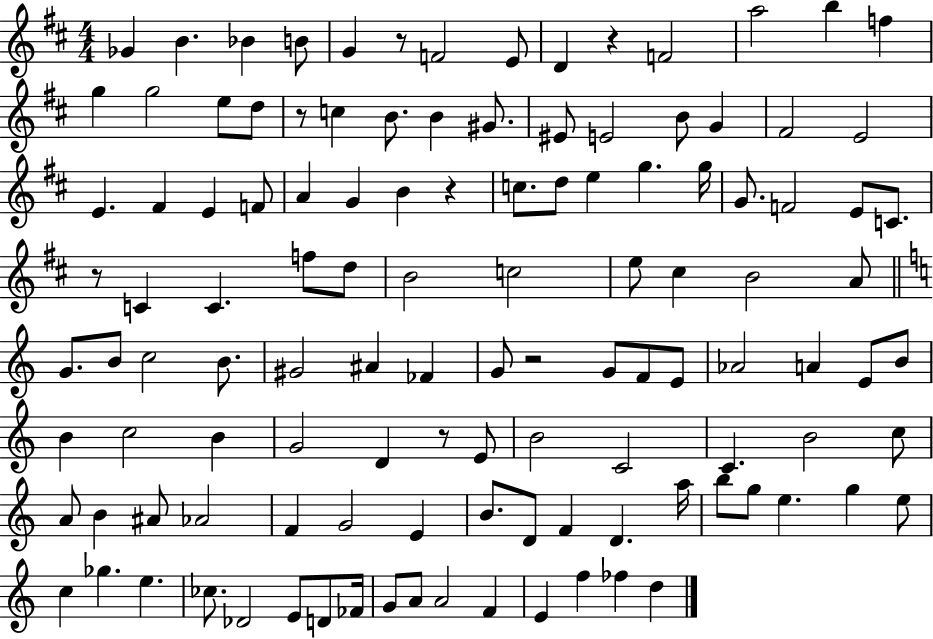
{
  \clef treble
  \numericTimeSignature
  \time 4/4
  \key d \major
  ges'4 b'4. bes'4 b'8 | g'4 r8 f'2 e'8 | d'4 r4 f'2 | a''2 b''4 f''4 | \break g''4 g''2 e''8 d''8 | r8 c''4 b'8. b'4 gis'8. | eis'8 e'2 b'8 g'4 | fis'2 e'2 | \break e'4. fis'4 e'4 f'8 | a'4 g'4 b'4 r4 | c''8. d''8 e''4 g''4. g''16 | g'8. f'2 e'8 c'8. | \break r8 c'4 c'4. f''8 d''8 | b'2 c''2 | e''8 cis''4 b'2 a'8 | \bar "||" \break \key a \minor g'8. b'8 c''2 b'8. | gis'2 ais'4 fes'4 | g'8 r2 g'8 f'8 e'8 | aes'2 a'4 e'8 b'8 | \break b'4 c''2 b'4 | g'2 d'4 r8 e'8 | b'2 c'2 | c'4. b'2 c''8 | \break a'8 b'4 ais'8 aes'2 | f'4 g'2 e'4 | b'8. d'8 f'4 d'4. a''16 | b''8 g''8 e''4. g''4 e''8 | \break c''4 ges''4. e''4. | ces''8. des'2 e'8 d'8 fes'16 | g'8 a'8 a'2 f'4 | e'4 f''4 fes''4 d''4 | \break \bar "|."
}